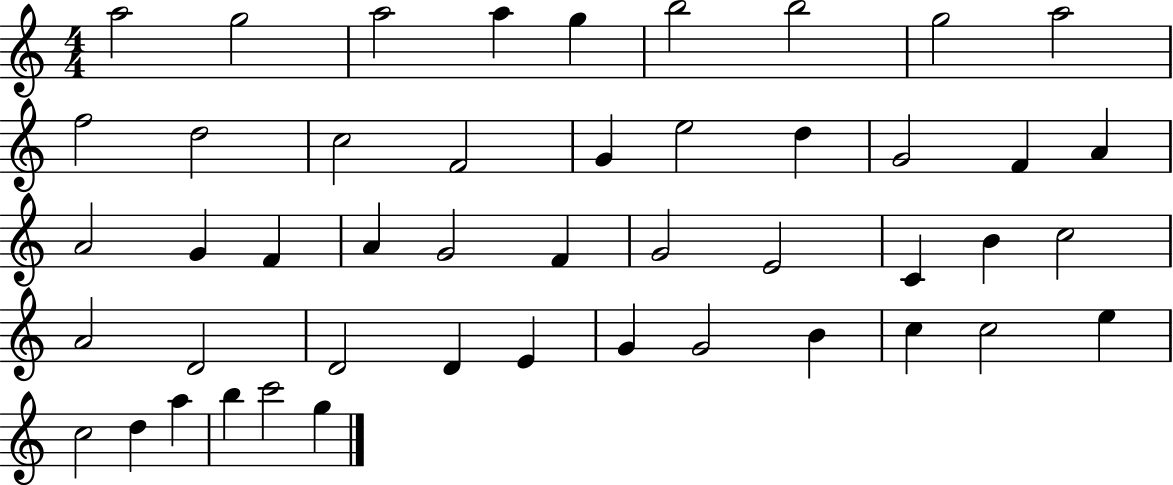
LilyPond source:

{
  \clef treble
  \numericTimeSignature
  \time 4/4
  \key c \major
  a''2 g''2 | a''2 a''4 g''4 | b''2 b''2 | g''2 a''2 | \break f''2 d''2 | c''2 f'2 | g'4 e''2 d''4 | g'2 f'4 a'4 | \break a'2 g'4 f'4 | a'4 g'2 f'4 | g'2 e'2 | c'4 b'4 c''2 | \break a'2 d'2 | d'2 d'4 e'4 | g'4 g'2 b'4 | c''4 c''2 e''4 | \break c''2 d''4 a''4 | b''4 c'''2 g''4 | \bar "|."
}